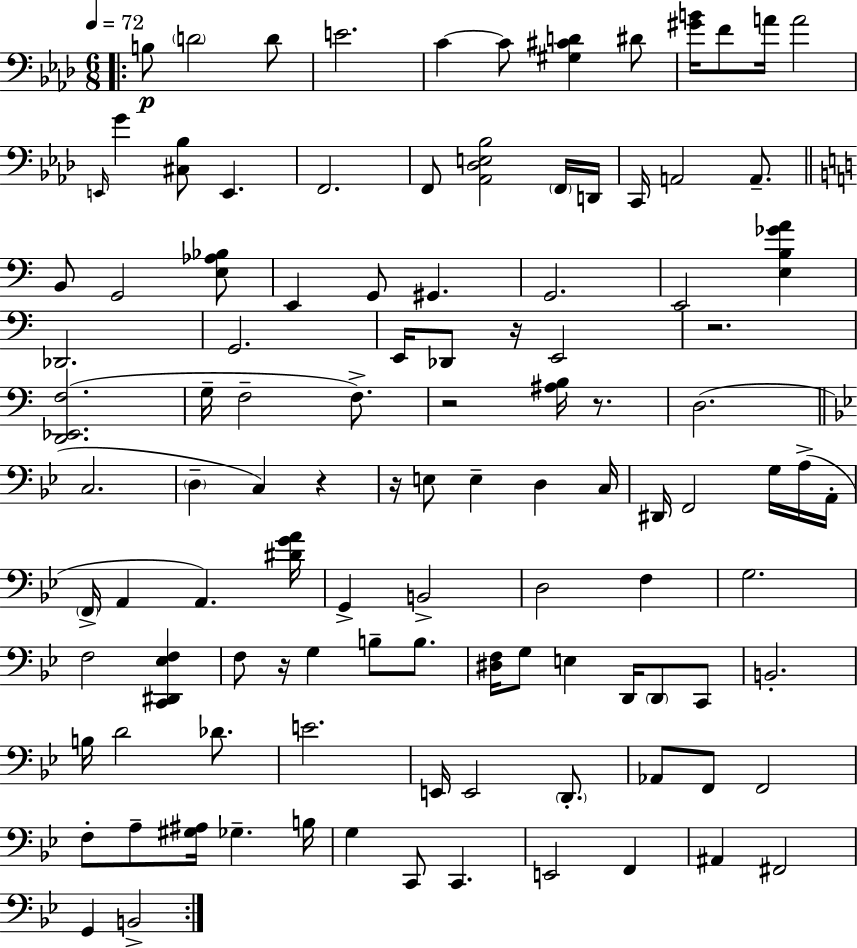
X:1
T:
M:6/8
L:1/8
Q:1/4=72
K:Ab clef=bass
|: !p!=B, =D4 =D | =E6 | C2- C [^G,^C=D]2 ^D | [^G=B]/2 F =A/2 =A4 |
{=E,,/2} G2 [^C,B,] =E,,3 | F,,6 | F,, [A,,D,=E,B,]4 F,,/2 =D,,/2 | C,,/2 =A,,4 !tenuto!=A,,3/2 ||
K:Am clef=bass
B,, G,,4 [E,_A,_B,] | E,,2 G,, ^G,,3 | G,,6 | E,,4 [E,B,_GA]2 |
_D,,6 | G,,6 | E,,/2 _D,, z/2 E,,4 | z6 |
([D,,_E,,F,]6 | !tenuto!G,/2 !tenuto!F,4 !accent!F,3/2) | z4 [^A,B,]/2 z3/2 | (D,6 ||
K:Bb clef=bass
C,6 | !tenuto!D,2 C,2) z2 | z/2 =E, !tenuto!=E,2 D,2 C,/2 | ^D,,/2 F,,4 G,/2 (!accent!A,/2 .A,,/2 |
!accent!F,,/2 A,,2 A,,3) [^DGA]/2 | !accent!G,,2 !accent!=B,,4 | D,4 F,2 | G,6 |
F,4 [C,,^D,,E,F,]2 | F, z/2 G,2 !tenuto!=B, =B,3/2 | [^D,F,]/2 G, =E,2 =D,,/2 =D,, C,, | .=B,,6 |
=B,/2 D4 _D3/2 | =E6 | =E,,/2 =E,,4 .D,,3/2 | _A,, F,, F,,4 |
.F, !tenuto!A, [^G,^A,]/2 !tenuto!_G,3 =B,/2 | G,2 C,, C,,3 | =E,,4 F,,2 | ^A,,2 ^F,,4 |
G,,2 !accent!=B,,4 :|